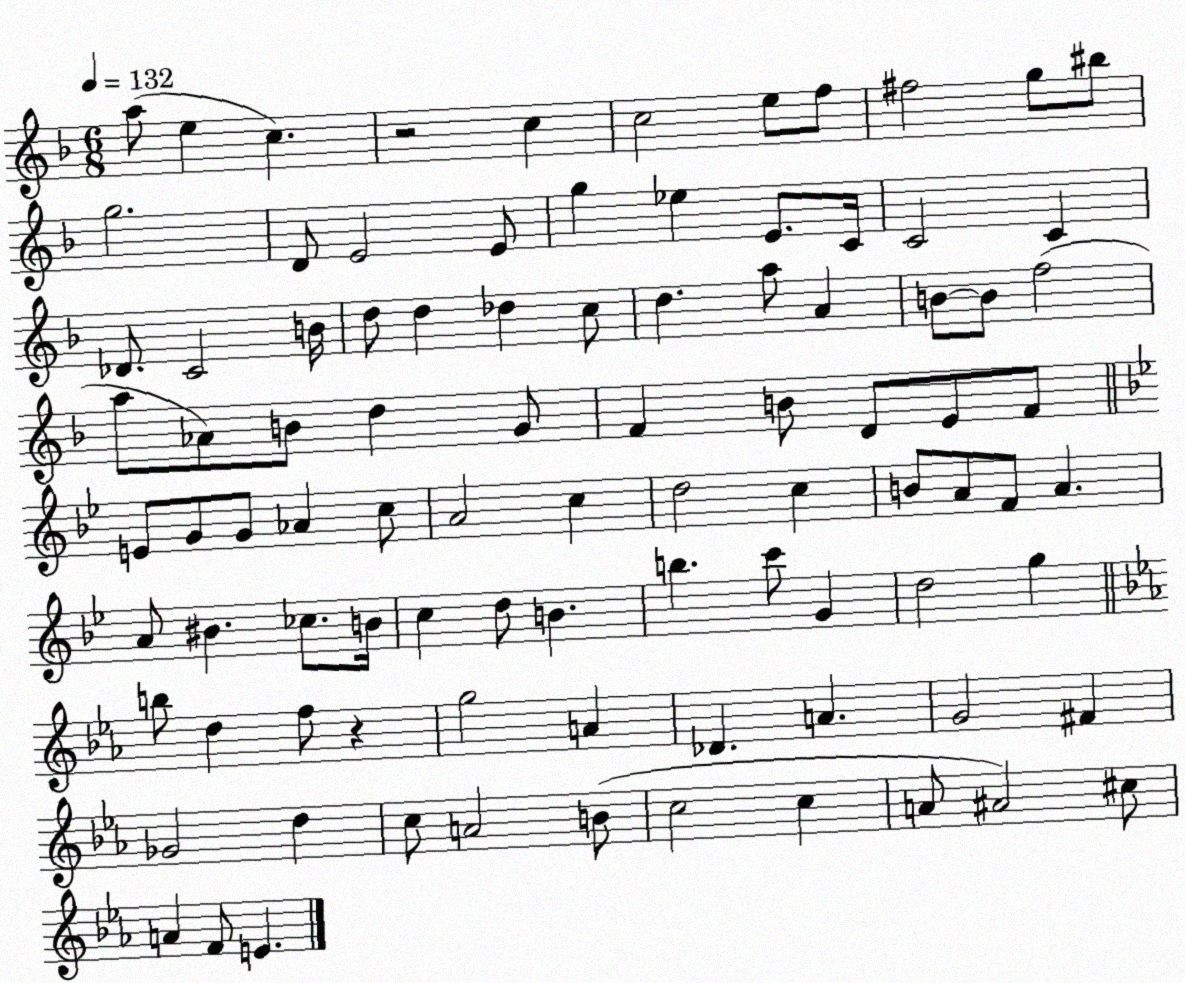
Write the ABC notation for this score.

X:1
T:
M:6/8
L:1/8
Q:1/4=132
K:F
(a e2 c3) | z4 c2 | c4 e f | ^f4 g ^b |
g6 | D E4 E | g2 _e2 =E3/2 C/2 | C4 C2 |
_D3/2 C4 =B/2 | d d2 _d2 c | d3 a A2 | =B- =B (f4 |
a _A) =B d2 G | F2 =B D E F ||
K:Bb
=E G G _A2 c | A4 c2 | d4 c2 | =B A F A3 |
A ^B3 _c3/2 =B/2 | c2 d =B3 | =b3 c' G2 | d4 g2 ||
K:Eb
=b d2 f z2 | g4 =A2 | _D3 =A3 | G4 ^F2 |
_G4 d2 | c =A4 (=B | c4 c2 | =A ^A4) ^c |
=A2 F =E3 |]